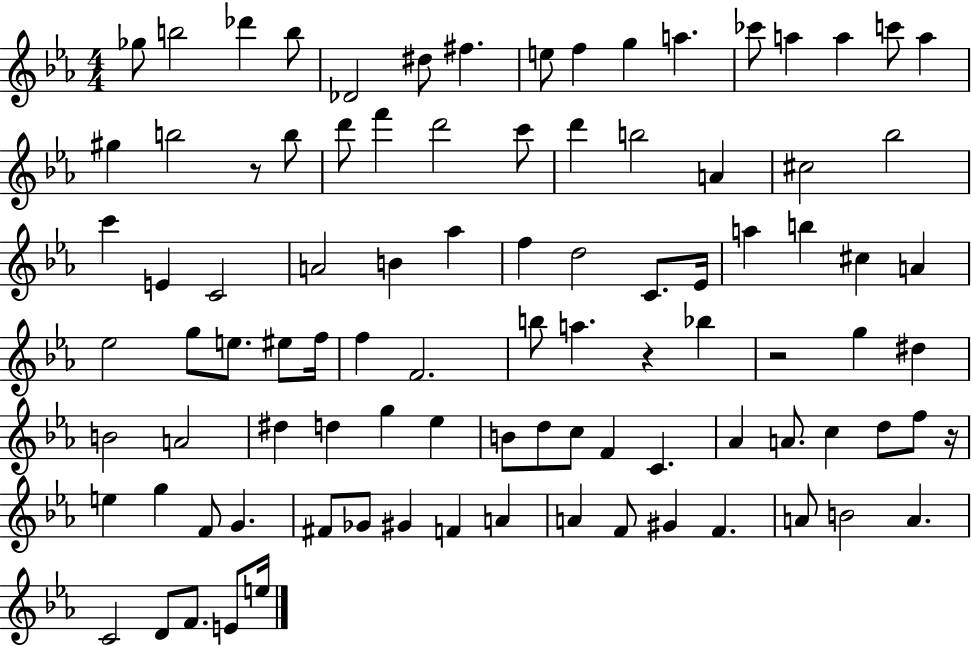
Gb5/e B5/h Db6/q B5/e Db4/h D#5/e F#5/q. E5/e F5/q G5/q A5/q. Cb6/e A5/q A5/q C6/e A5/q G#5/q B5/h R/e B5/e D6/e F6/q D6/h C6/e D6/q B5/h A4/q C#5/h Bb5/h C6/q E4/q C4/h A4/h B4/q Ab5/q F5/q D5/h C4/e. Eb4/s A5/q B5/q C#5/q A4/q Eb5/h G5/e E5/e. E#5/e F5/s F5/q F4/h. B5/e A5/q. R/q Bb5/q R/h G5/q D#5/q B4/h A4/h D#5/q D5/q G5/q Eb5/q B4/e D5/e C5/e F4/q C4/q. Ab4/q A4/e. C5/q D5/e F5/e R/s E5/q G5/q F4/e G4/q. F#4/e Gb4/e G#4/q F4/q A4/q A4/q F4/e G#4/q F4/q. A4/e B4/h A4/q. C4/h D4/e F4/e. E4/e E5/s